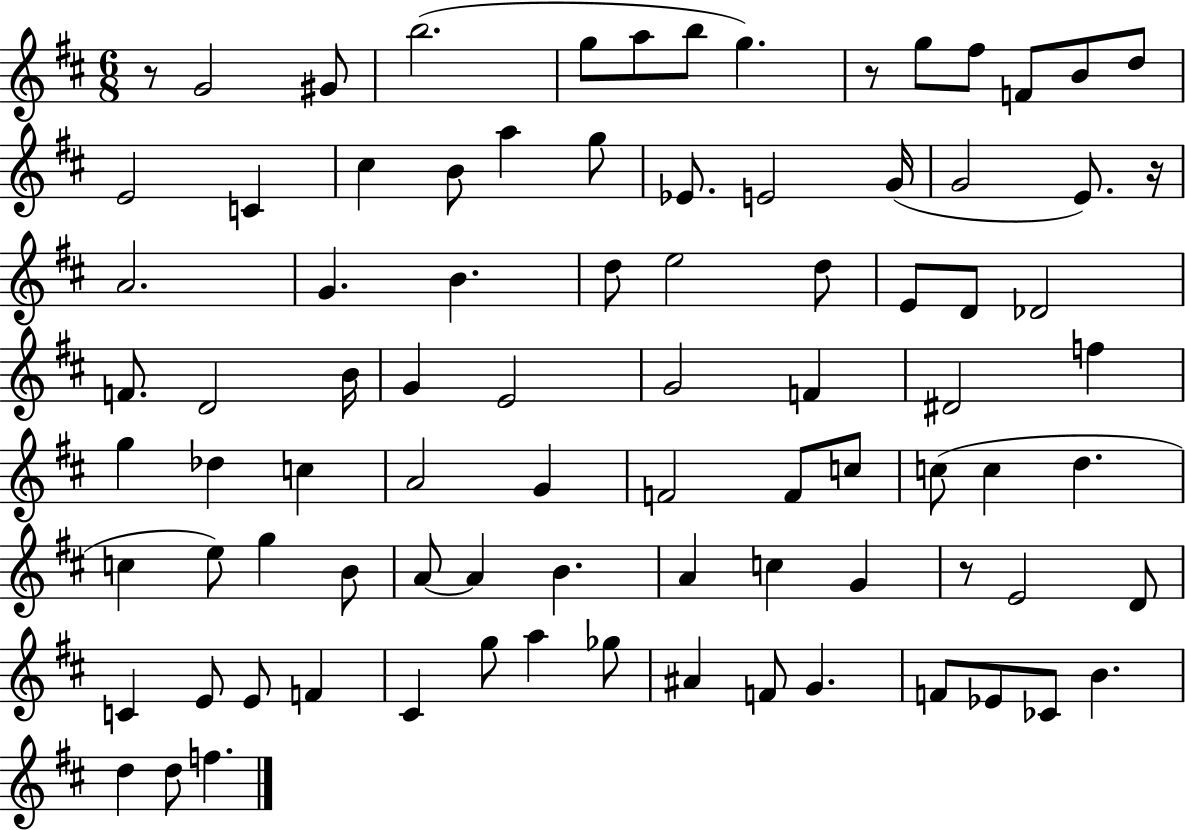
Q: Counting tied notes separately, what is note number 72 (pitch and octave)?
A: Gb5